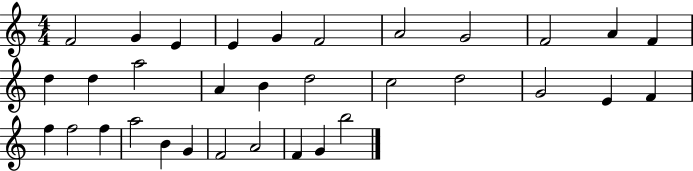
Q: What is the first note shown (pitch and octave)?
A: F4